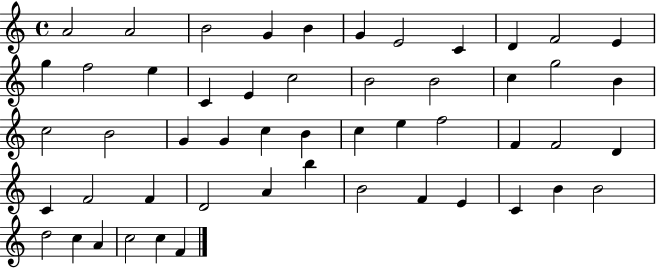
A4/h A4/h B4/h G4/q B4/q G4/q E4/h C4/q D4/q F4/h E4/q G5/q F5/h E5/q C4/q E4/q C5/h B4/h B4/h C5/q G5/h B4/q C5/h B4/h G4/q G4/q C5/q B4/q C5/q E5/q F5/h F4/q F4/h D4/q C4/q F4/h F4/q D4/h A4/q B5/q B4/h F4/q E4/q C4/q B4/q B4/h D5/h C5/q A4/q C5/h C5/q F4/q